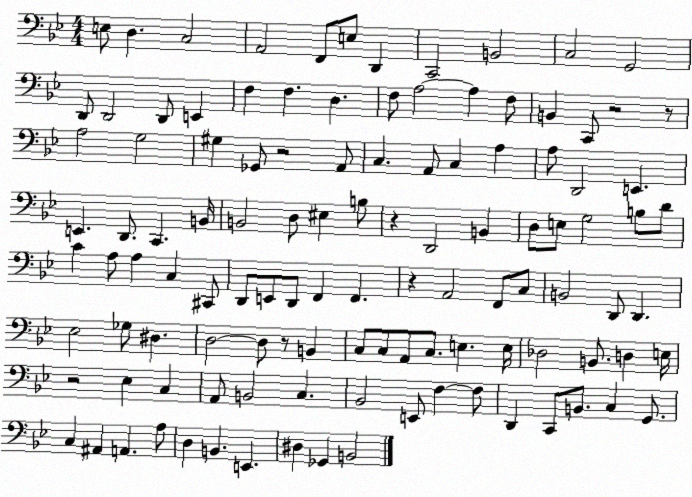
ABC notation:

X:1
T:
M:4/4
L:1/8
K:Bb clef=bass
=E, D,3 C,4 | A,,4 F,, =E, D,,2 | C,,4 =B,,4 | C,4 G,,4 |
D,, D,,4 D,, =E,,2 | F,2 F,3 D,3 | F, A,4- A,2 F, | =B,,2 C,, z4 z |
A,4 G,4 | ^G,2 _G,, z4 A,, | C,3 A,, C,2 A,2 | A, D,,4 =E,,3 |
=E,,3 D,,3/2 C,,3 =B,,/2 | =B,,4 D, ^E,2 =B, | z2 D,,4 =B,,2 | D, =E, G,4 =B, D |
C2 A, A,2 C,2 ^C,, | D,, =E,, D,, F,,2 F,,3 | z2 A,,4 F,, C, | =B,,4 D,, D,,3 |
E,4 _G, ^D,3 | D,4- D, z =B,,2 | C, C, A,, C,3/2 =E,3 =E,/2 | _D,4 =B,,3/2 =D,2 =E,/2 |
z4 E,2 C,2 | A,, =B,,4 C,3 | B,,4 =E,, F,2- F, | D,,2 C,, =B,,3/2 C,2 G,,3/2 |
C,2 ^A,,2 =A,,3 =A, | D,2 =B,,3 =E,,3 | ^D,2 _G,,2 =B,,4 |]